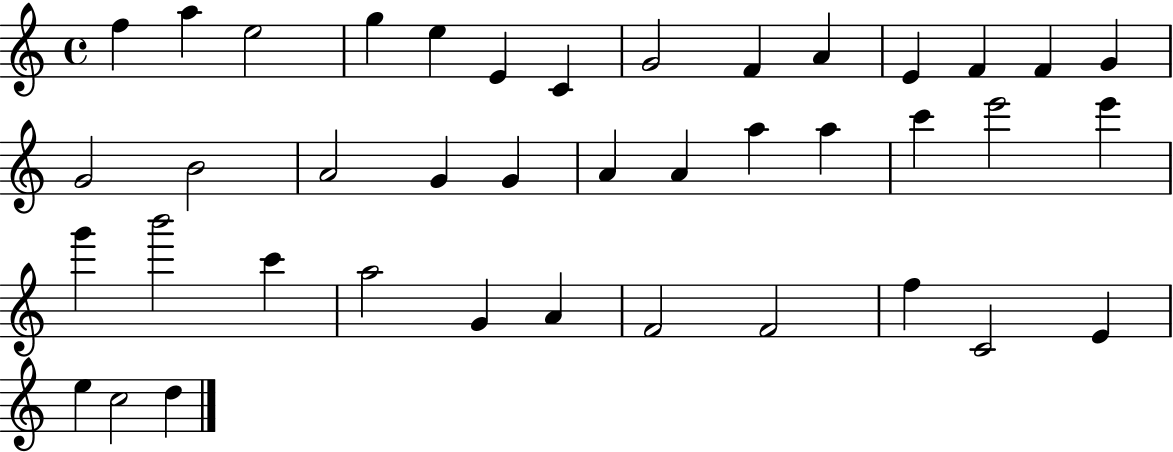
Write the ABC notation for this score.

X:1
T:
M:C
L:1/8
K:C
f2 a2 e4 | g2 e2 E2 C2 | G4 F2 A2 | E2 F2 F2 G2 |
G4 B4 | A4 G2 G2 | A2 A2 a2 a2 | c'2 e'4 e'2 |
g'2 b'4 c'2 | a4 G2 A2 | F4 F4 | f2 C4 E2 |
e2 c4 d2 |]